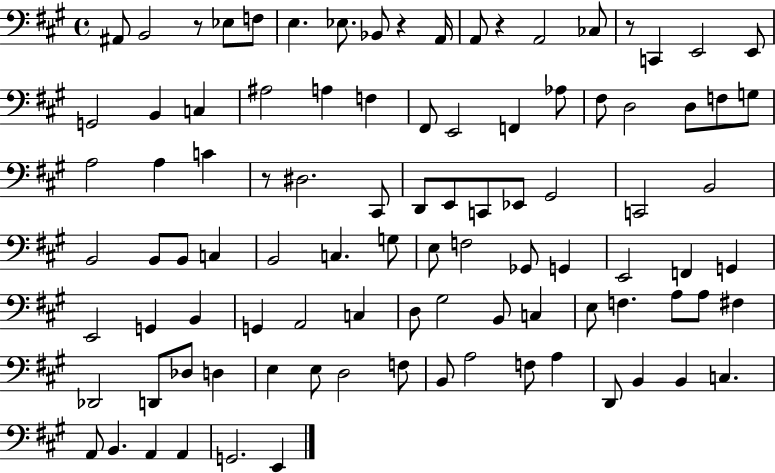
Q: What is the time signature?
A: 4/4